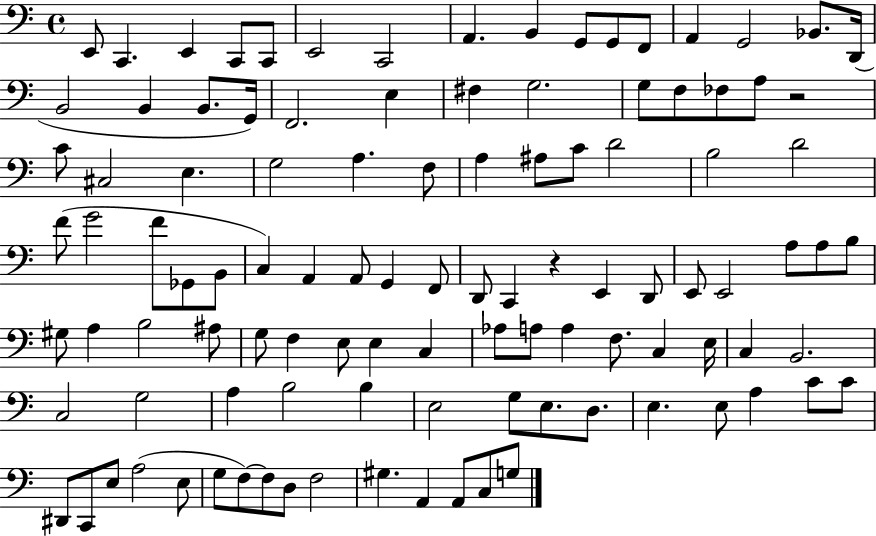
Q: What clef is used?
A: bass